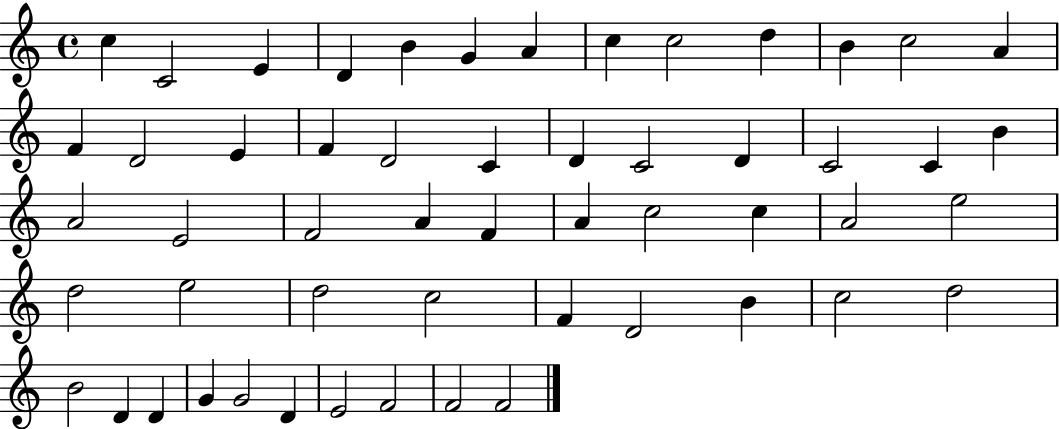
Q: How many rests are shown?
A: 0